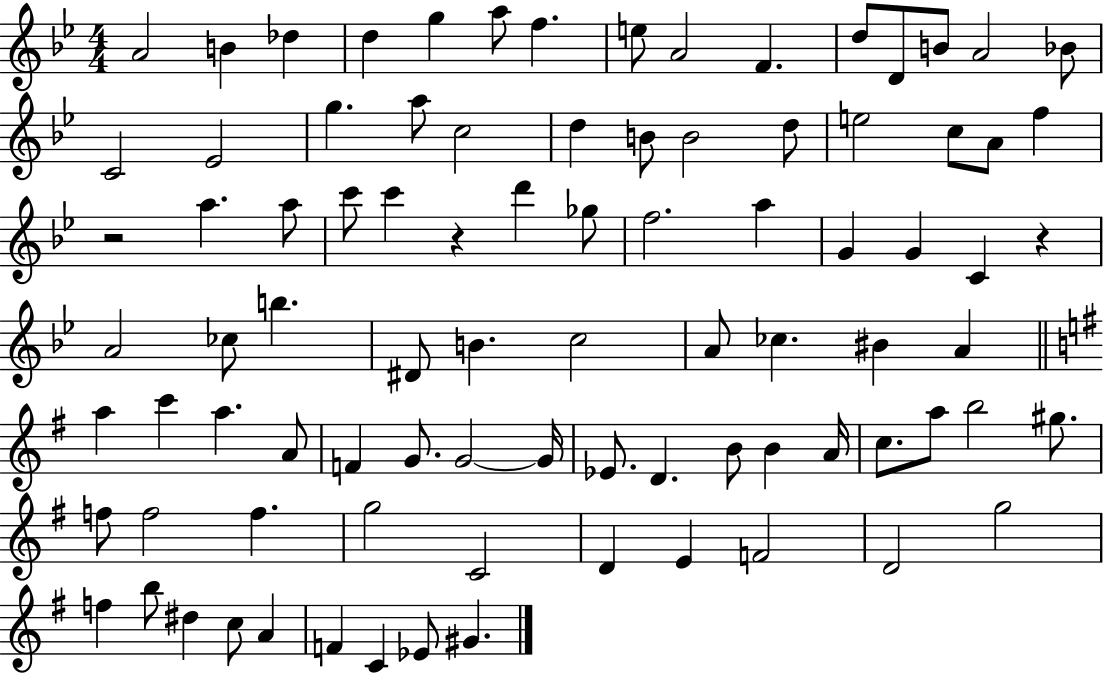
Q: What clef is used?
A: treble